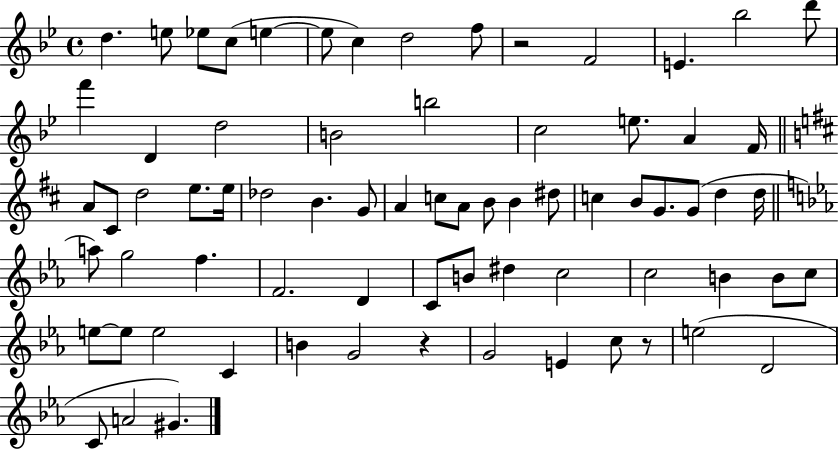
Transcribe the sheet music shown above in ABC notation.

X:1
T:
M:C
L:1/8
K:Bb
d3 =e _e (c =e2- | =e c2) d4 f | z4 F4 | =E3 b4 d' |
f'2 D2 d4 | =B4 =b4 | c4 =e3/2 A2 F/2 ||
K:D
A C d4 e3/2 e/2 | _d4 B3 G | A2 =c A B B2 ^d | =c2 B G3/2 (G d2 d/2 ||
K:Cm
=a) g4 f3 | F6 D2 | C =B ^d2 c4 | c4 =B2 =B c |
=e- =e =e4 C2 | =B2 G4 z2 | G4 =E2 c z | (=e4 D4 |
C =A4 ^G3) |]